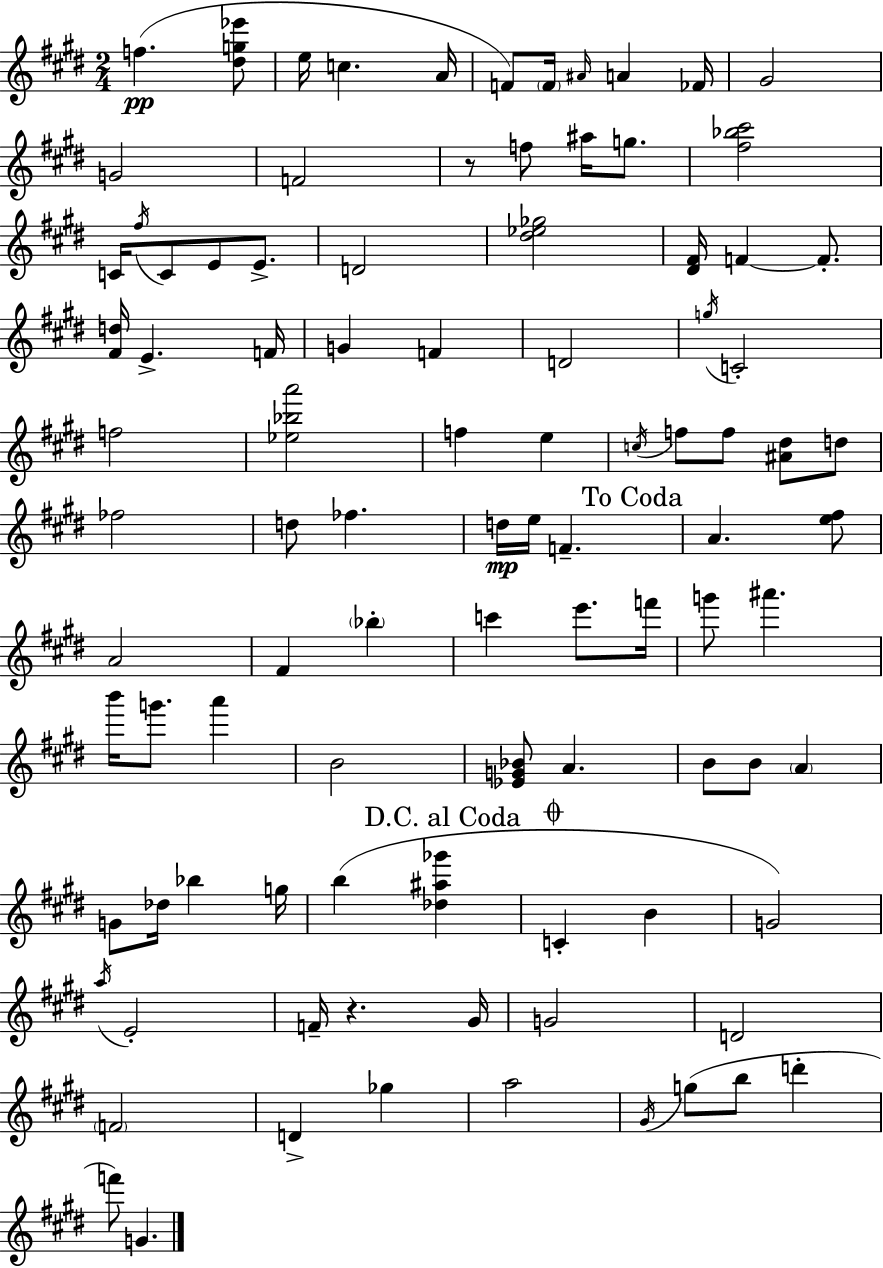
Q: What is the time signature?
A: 2/4